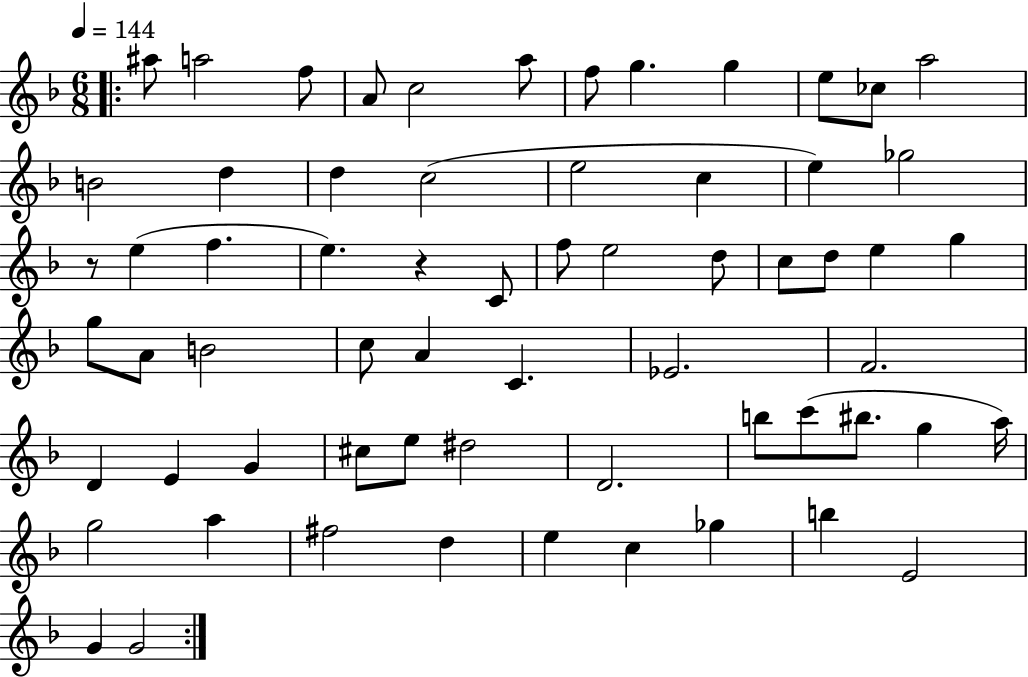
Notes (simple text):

A#5/e A5/h F5/e A4/e C5/h A5/e F5/e G5/q. G5/q E5/e Cb5/e A5/h B4/h D5/q D5/q C5/h E5/h C5/q E5/q Gb5/h R/e E5/q F5/q. E5/q. R/q C4/e F5/e E5/h D5/e C5/e D5/e E5/q G5/q G5/e A4/e B4/h C5/e A4/q C4/q. Eb4/h. F4/h. D4/q E4/q G4/q C#5/e E5/e D#5/h D4/h. B5/e C6/e B#5/e. G5/q A5/s G5/h A5/q F#5/h D5/q E5/q C5/q Gb5/q B5/q E4/h G4/q G4/h